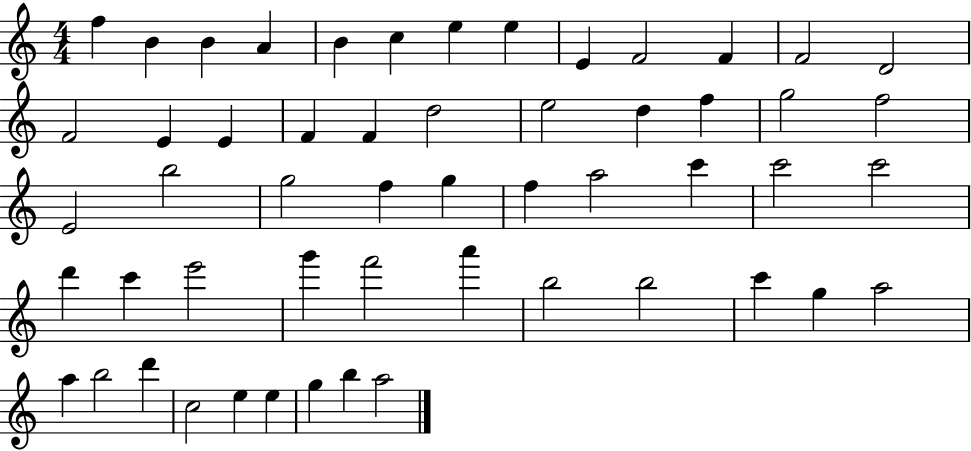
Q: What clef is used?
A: treble